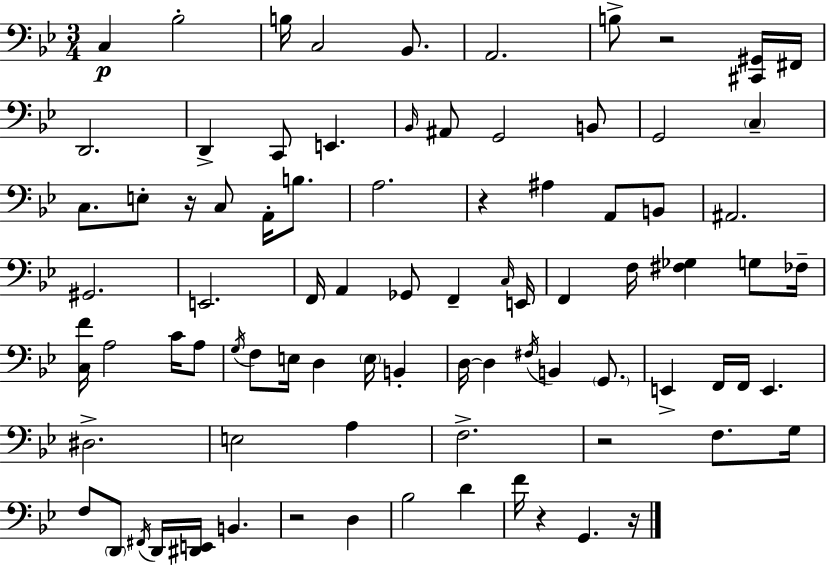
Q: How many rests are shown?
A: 7